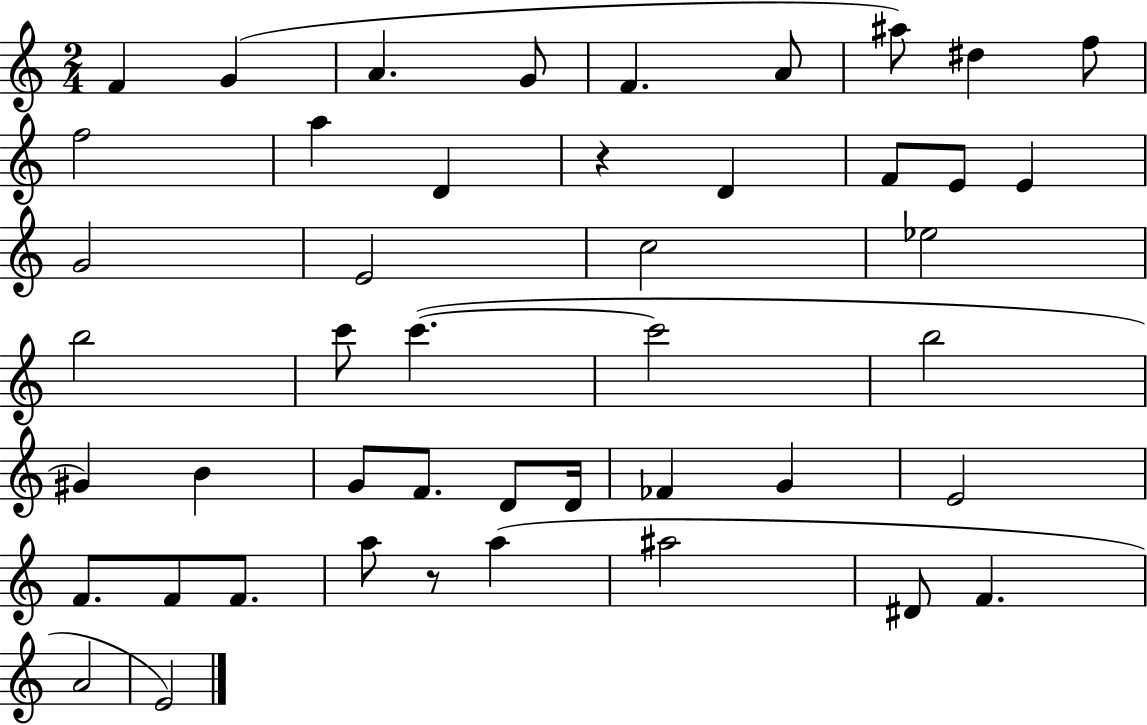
F4/q G4/q A4/q. G4/e F4/q. A4/e A#5/e D#5/q F5/e F5/h A5/q D4/q R/q D4/q F4/e E4/e E4/q G4/h E4/h C5/h Eb5/h B5/h C6/e C6/q. C6/h B5/h G#4/q B4/q G4/e F4/e. D4/e D4/s Fb4/q G4/q E4/h F4/e. F4/e F4/e. A5/e R/e A5/q A#5/h D#4/e F4/q. A4/h E4/h